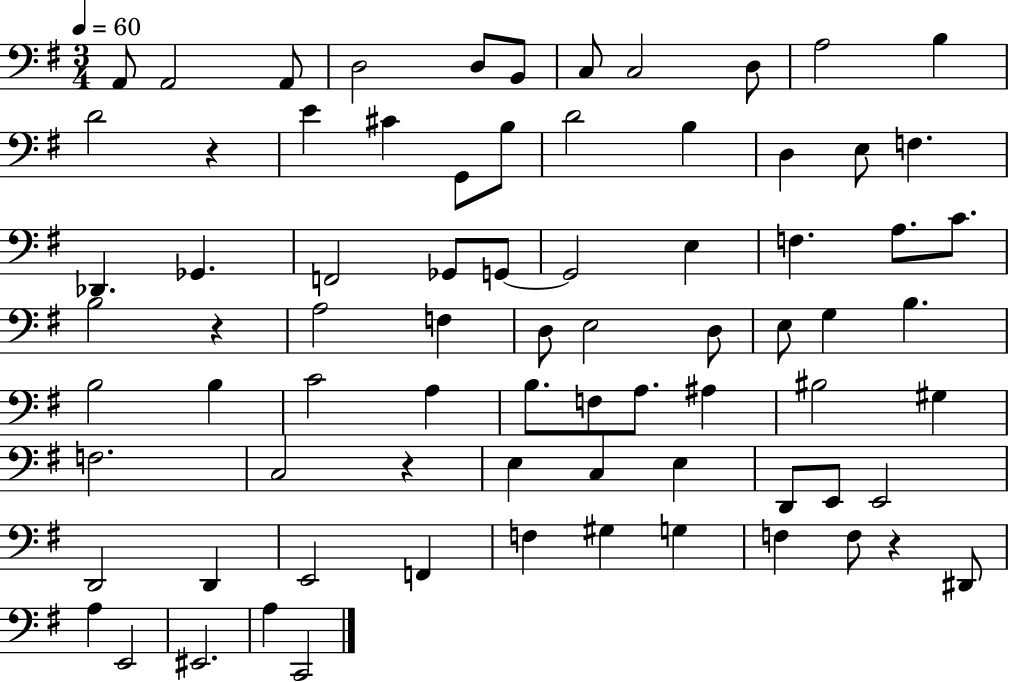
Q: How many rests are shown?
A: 4